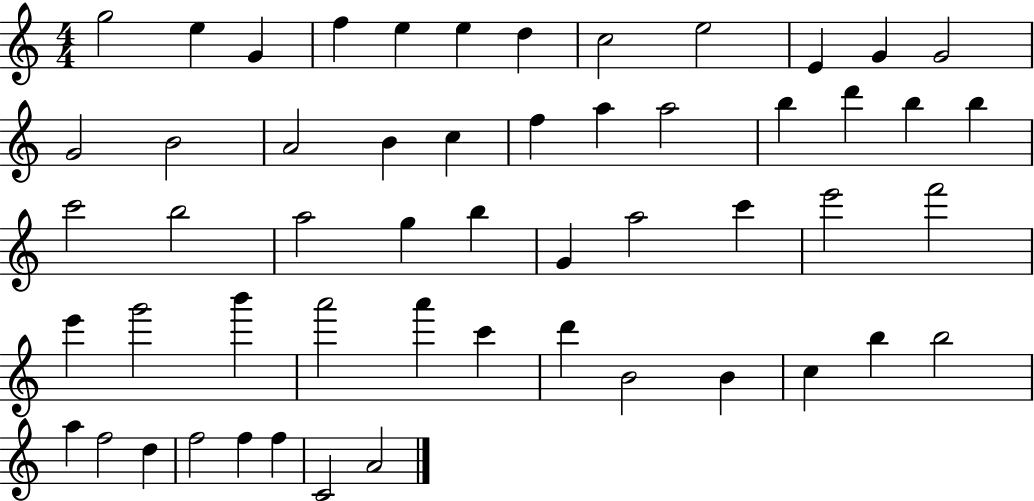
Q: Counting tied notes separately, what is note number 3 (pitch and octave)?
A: G4